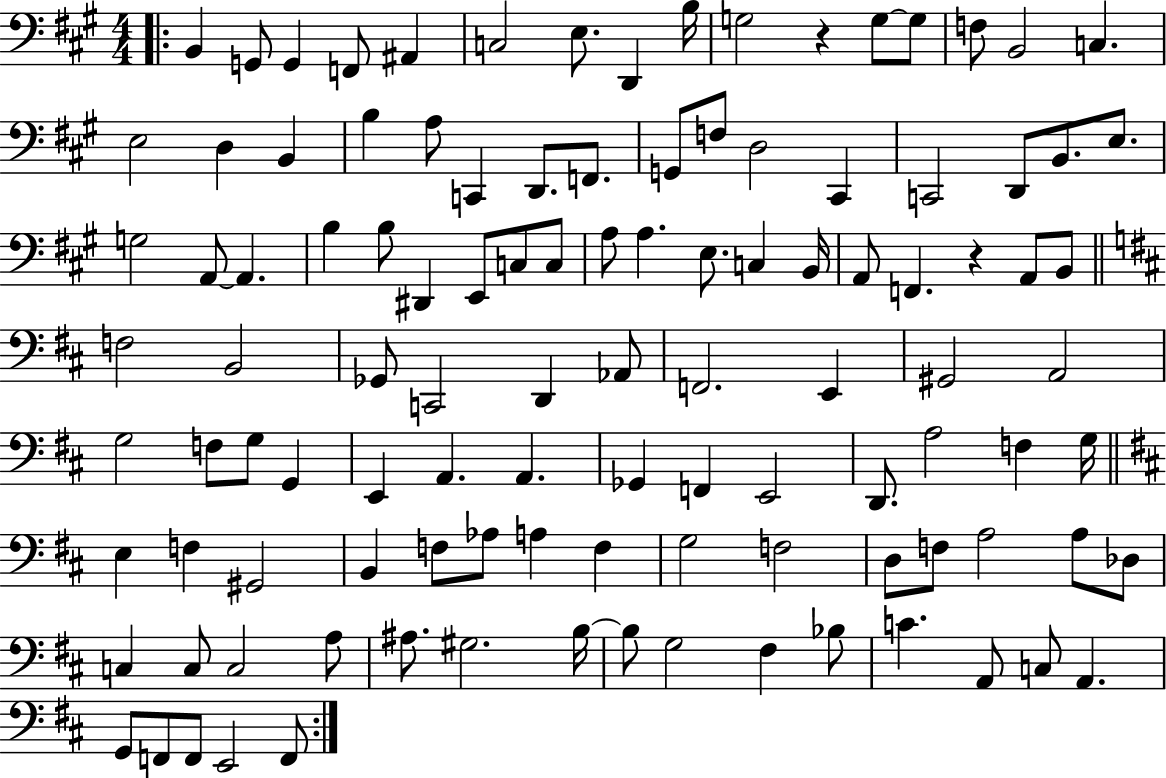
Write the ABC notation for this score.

X:1
T:
M:4/4
L:1/8
K:A clef=bass
|: B,,2 =G,, =G,,2 =F,, ^A,,2 | =C,4 E,3/2 D,,2 B,/2 | =G,4 z2 =G,- =G, | =F, B,,4 =C,3 |
E,4 D,2 B,,2 | B,2 A, =C,,2 D,,3/2 =F,,3/2 | =G,, =F, D,4 C,,2 | =C,,4 D,, B,,3/2 E,3/2 |
=G,4 A,,- A,,3 | B,2 B, ^D,,2 E,, =C, =C, | A, A,3 E,3/2 =C,2 B,,/2 | A,, =F,,3 z2 A,, B,, ||
K:D clef=bass
=F,4 B,,4 | _G,, =C,,4 D,,2 _A,, | =F,,6 E,,2 | ^G,,4 A,,4 |
G,4 =F, G, G,,2 | E,,2 A,,3 A,,3 | _G,,2 =F,,2 E,,4 | D,,3/2 A,4 =F,2 G,/2 ||
K:Bm clef=bass
E,2 =F,2 ^G,,4 | B,,2 =F, _A, =A,2 =F,2 | G,4 =F,4 | D, =F, A,4 A, _D, |
=C,2 =C, =C,4 A, | ^A,3/2 ^G,6 B,/2- | B, G,4 F,2 _B, | =C3 A,, =C, A,,3 |
G,, =F,, =F,, E,,4 =F,, :|